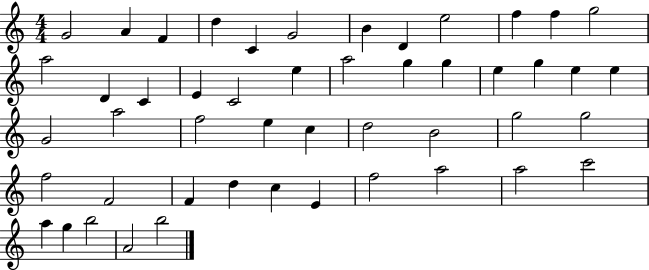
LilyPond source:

{
  \clef treble
  \numericTimeSignature
  \time 4/4
  \key c \major
  g'2 a'4 f'4 | d''4 c'4 g'2 | b'4 d'4 e''2 | f''4 f''4 g''2 | \break a''2 d'4 c'4 | e'4 c'2 e''4 | a''2 g''4 g''4 | e''4 g''4 e''4 e''4 | \break g'2 a''2 | f''2 e''4 c''4 | d''2 b'2 | g''2 g''2 | \break f''2 f'2 | f'4 d''4 c''4 e'4 | f''2 a''2 | a''2 c'''2 | \break a''4 g''4 b''2 | a'2 b''2 | \bar "|."
}